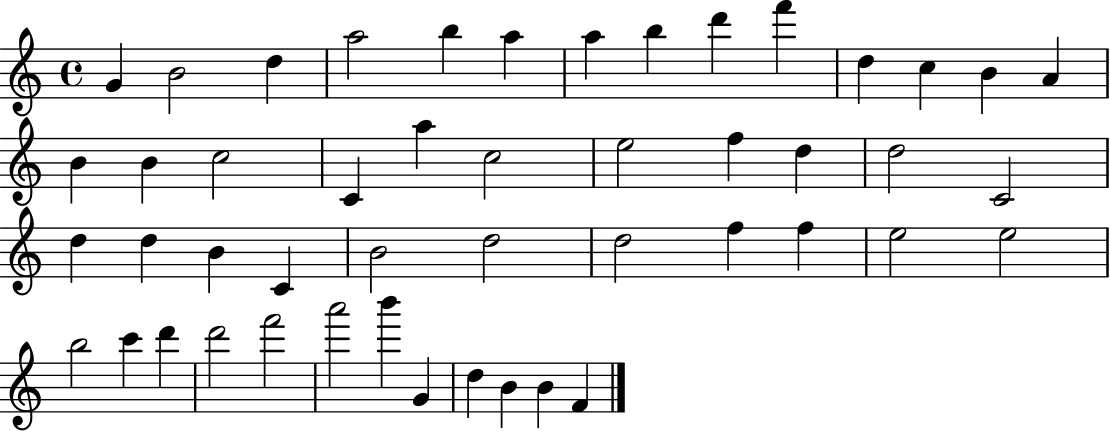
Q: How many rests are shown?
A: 0